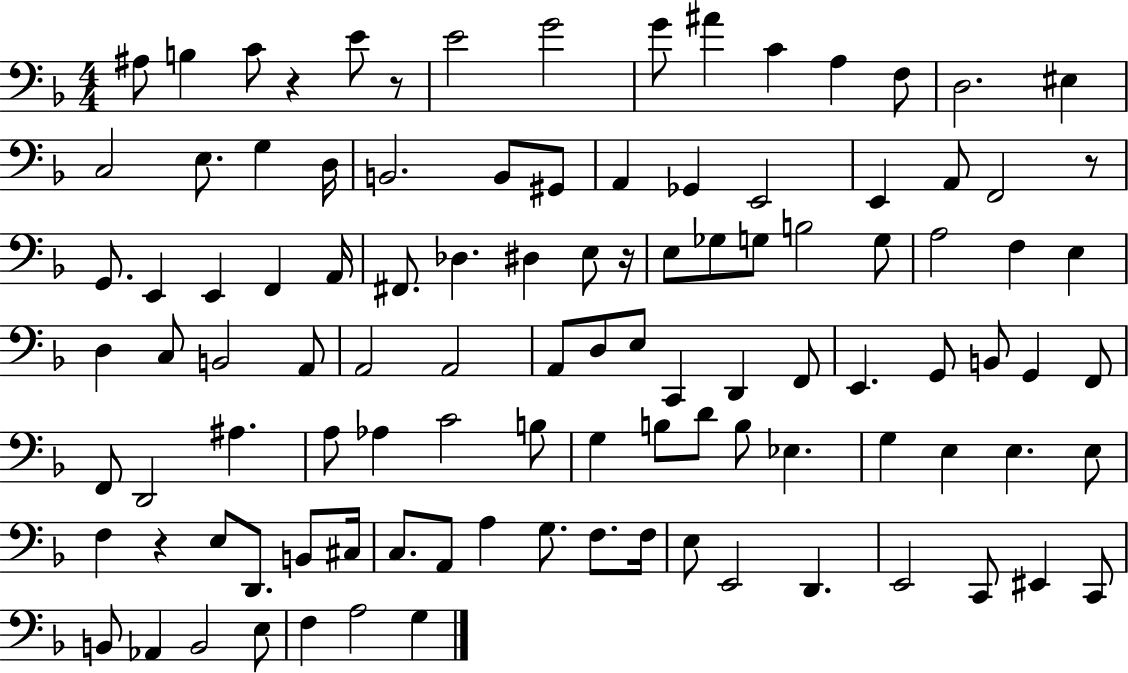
X:1
T:
M:4/4
L:1/8
K:F clef=bass
^A, =B,2 C z2 E z | E4 G4 | G ^A2 C2 =A,2 F, | D,6 ^E,2 |
C,4 E,3/2 G,2 D,/2 | =B,,6 =B,, ^G,, | A,,2 _G,,2 E,,4 | E,,2 A,, F,,4 z |
G,,3/2 E,,2 E,,2 F,,2 A,,/2 | ^F,,3/2 _D,3 ^D,2 E, z/2 | E, _G, =G, =B,4 =G, | A,4 F,2 E,2 |
D,2 C, =B,,4 A,, | A,,4 A,,4 | A,, D, E, C,,2 D,,2 F,, | E,,3 G,, =B,, G,,2 F,, |
F,, D,,4 ^A,3 | A, _A,2 C4 =B, | G,2 =B, D =B, _E,3 | G,2 E,2 E,3 E, |
F,2 z2 E, D,,3/2 =B,, ^C,/2 | C,3/2 A,, A,2 G,3/2 F,3/2 F,/2 | E, E,,4 D,,3 | E,,4 C,, ^E,,2 C,, |
=B,, _A,,2 =B,,4 E, | F,2 A,4 G,2 |]